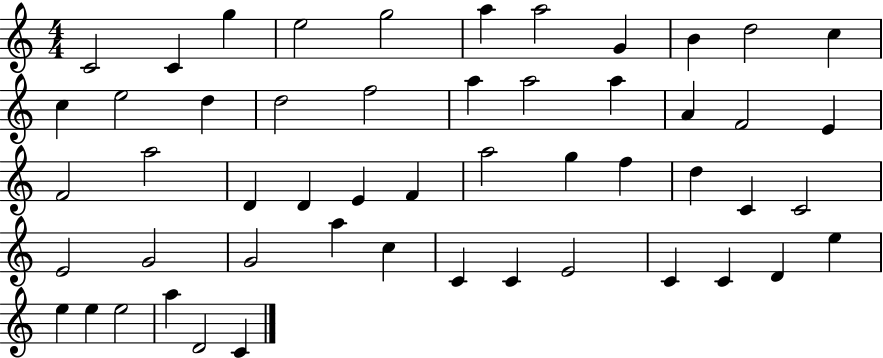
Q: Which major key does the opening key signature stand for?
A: C major